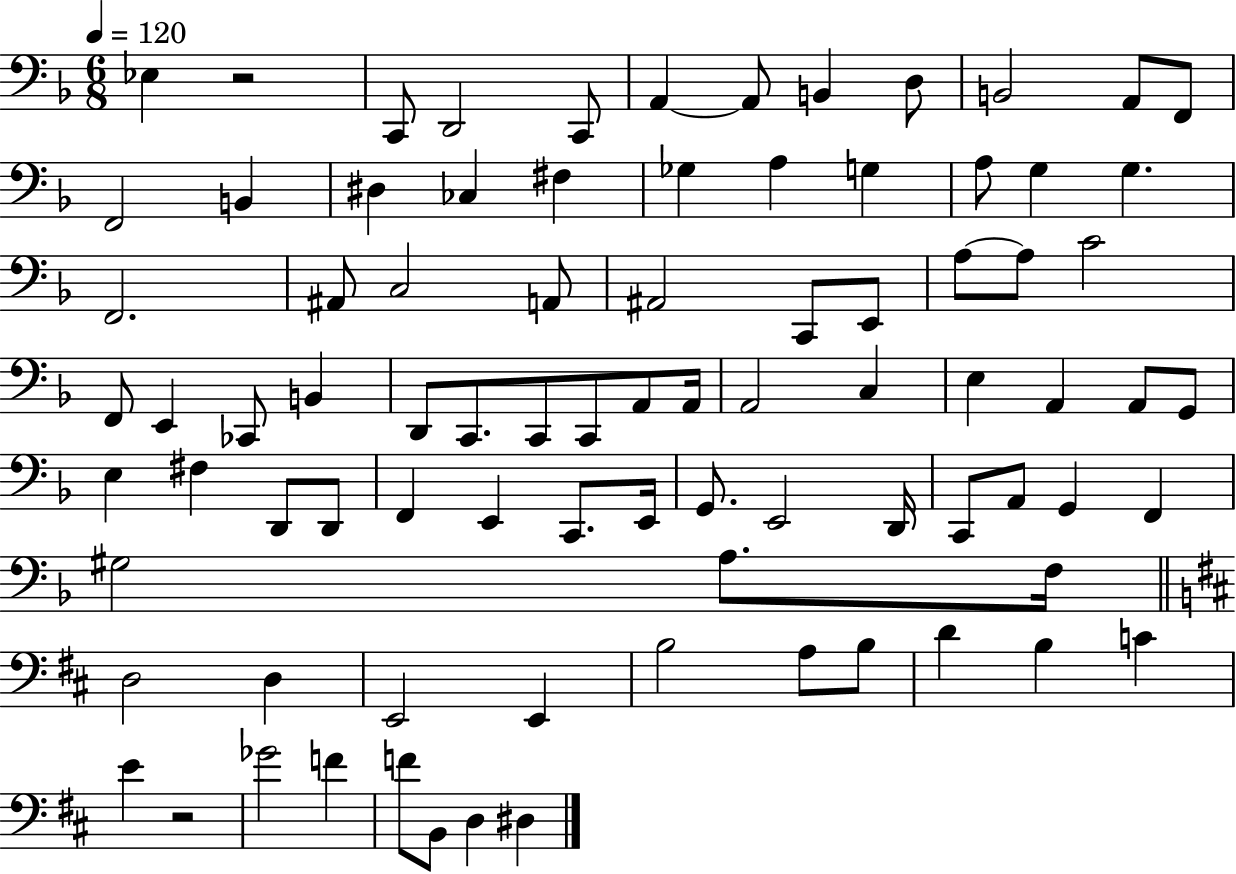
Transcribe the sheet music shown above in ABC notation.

X:1
T:
M:6/8
L:1/8
Q:1/4=120
K:F clef=bass
_E,2 z4 | C,, D,,4 C,, | A,,2- A,, =B,,2 D, | =B,,4 A,, F,, |
F,,4 =B,,2 | ^D,2 _C,2 ^F,2 | _G,2 A,2 =G,2 | A, G,2 G,3 |
F,,6 | ^A,, C,4 =A,, | ^A,,4 C,, E,, | A,- A, C4 |
F,, E,,2 _C,, =B,,2 | D,, C,,3/2 C,, C,, A,, A,,/2 | A,,4 C,2 | E,2 A,,2 A,, G,, |
E,2 ^F,2 D,, D,, | F,,2 E,,2 C,,3/2 E,,/2 | G,,3/2 E,,4 D,,/2 | C,, A,, G,,2 F,,2 |
^G,4 A,3/2 F,/2 ||
K:Bm clef=bass
D,4 D,2 | E,,4 E,,2 | B,4 A, B, | D2 B,2 =C2 |
E2 z4 | _G4 =F2 | =F B,, D,2 ^D,2 |]